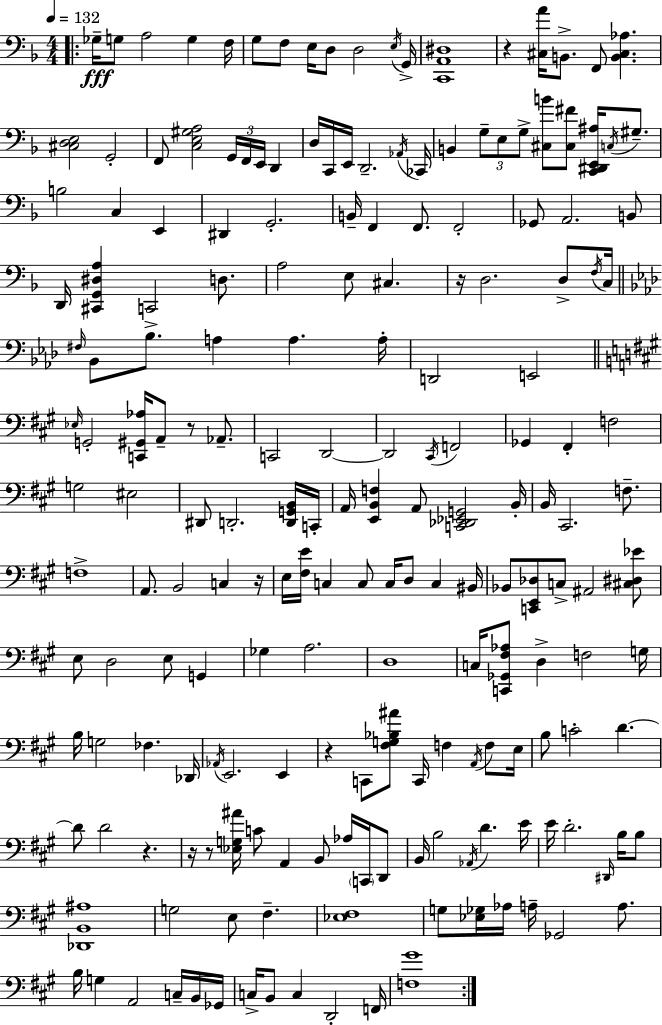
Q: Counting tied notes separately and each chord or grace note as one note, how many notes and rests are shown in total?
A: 194